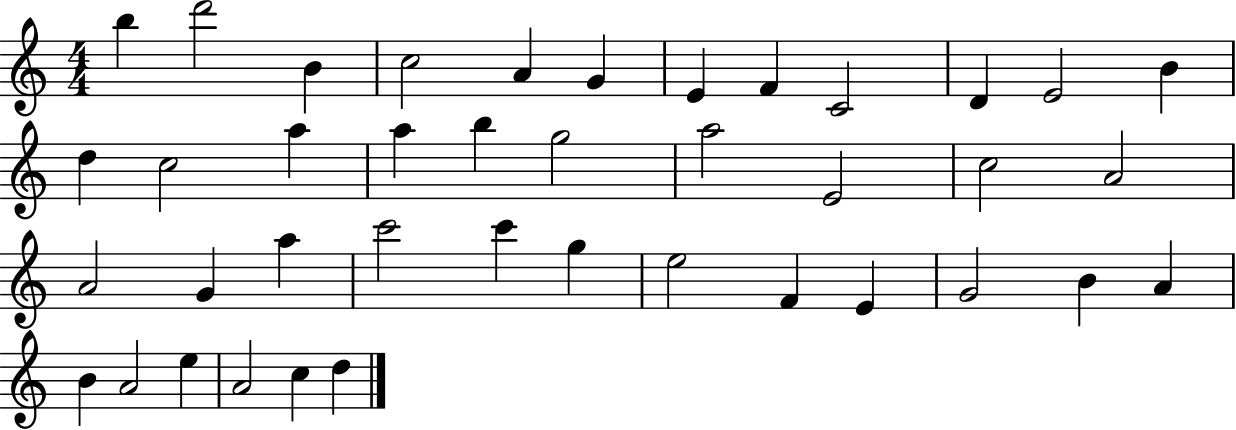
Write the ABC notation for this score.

X:1
T:
M:4/4
L:1/8
K:C
b2 d'4 B2 | c4 A2 G2 | E2 F2 C4 | D2 E4 B2 |
d2 c4 a2 | a2 b2 g4 | a4 E4 | c4 A4 |
A4 G2 a2 | c'4 c'2 g2 | e4 F2 E2 | G4 B2 A2 |
B2 A4 e2 | A4 c2 d2 |]